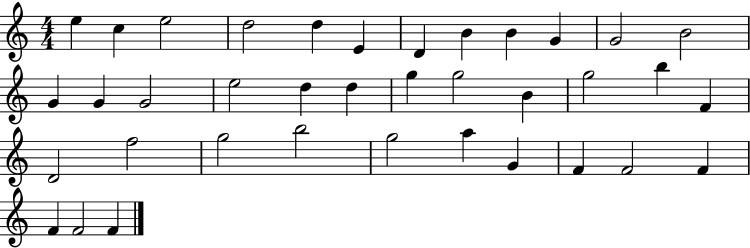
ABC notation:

X:1
T:
M:4/4
L:1/8
K:C
e2 c2 e4 | d4 d2 E2 | D2 B2 B2 G2 | G4 B4 |
G2 G2 G4 | e4 d2 d2 | g2 g4 B2 | g4 b2 F2 |
D4 f4 | g4 b4 | g4 a2 G2 | F2 F4 F2 |
F2 F4 F2 |]